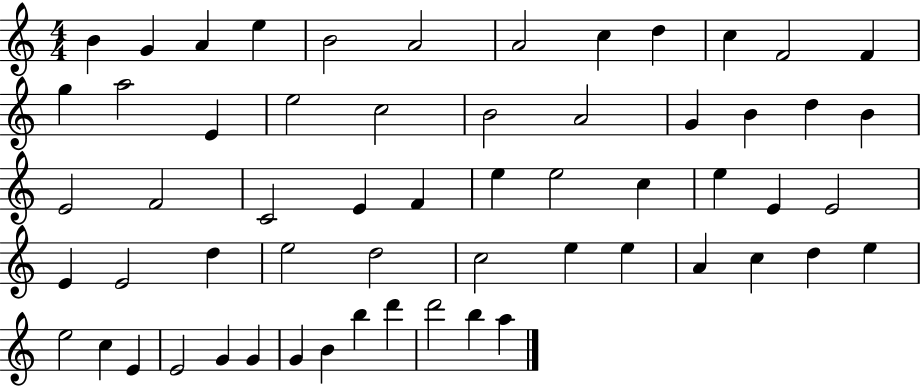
B4/q G4/q A4/q E5/q B4/h A4/h A4/h C5/q D5/q C5/q F4/h F4/q G5/q A5/h E4/q E5/h C5/h B4/h A4/h G4/q B4/q D5/q B4/q E4/h F4/h C4/h E4/q F4/q E5/q E5/h C5/q E5/q E4/q E4/h E4/q E4/h D5/q E5/h D5/h C5/h E5/q E5/q A4/q C5/q D5/q E5/q E5/h C5/q E4/q E4/h G4/q G4/q G4/q B4/q B5/q D6/q D6/h B5/q A5/q